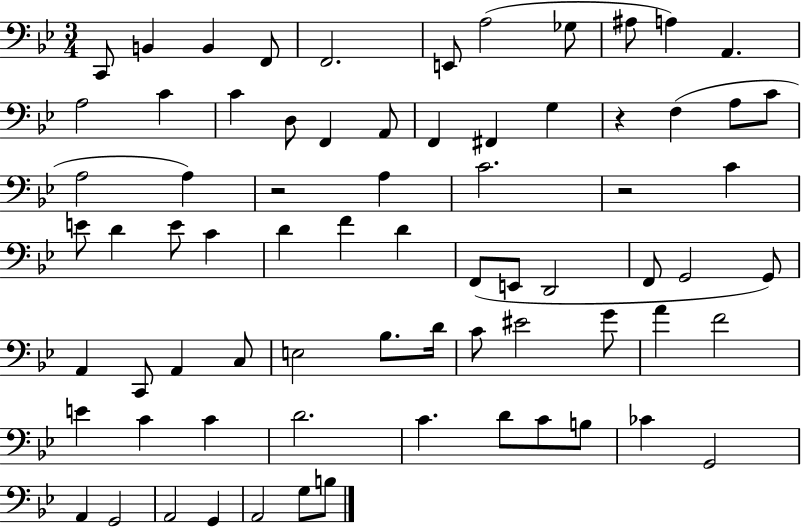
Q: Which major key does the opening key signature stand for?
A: Bb major